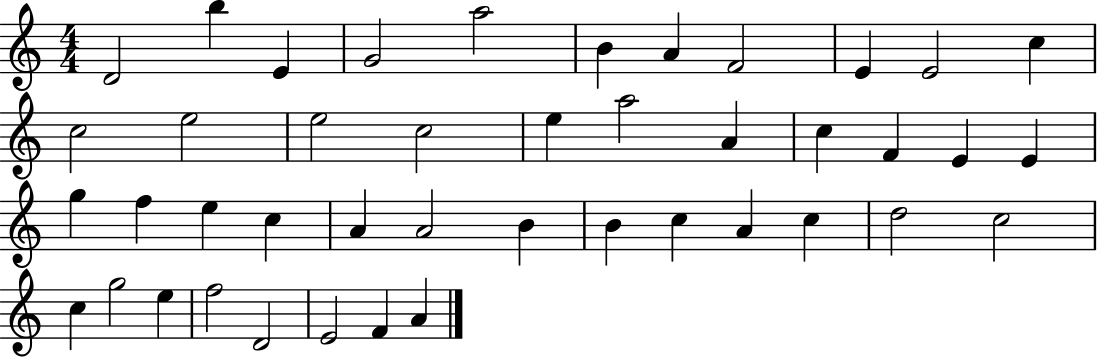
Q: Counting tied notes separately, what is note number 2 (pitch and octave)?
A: B5